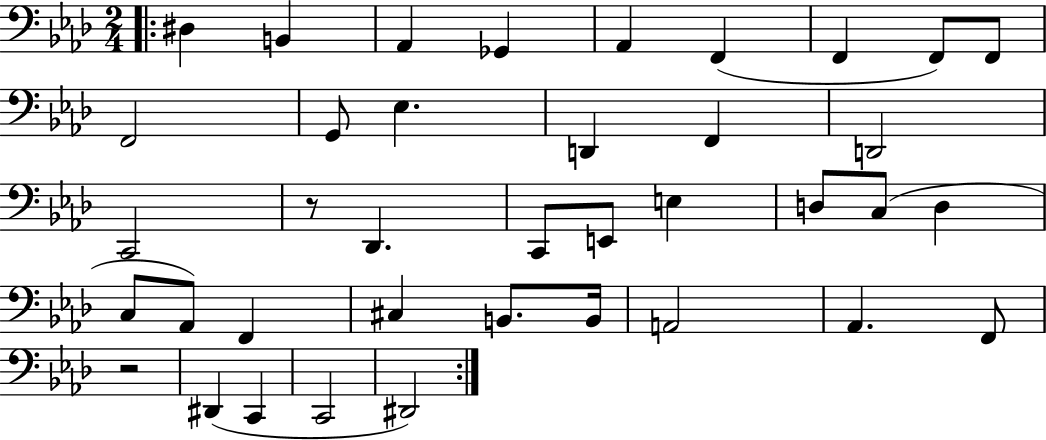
D#3/q B2/q Ab2/q Gb2/q Ab2/q F2/q F2/q F2/e F2/e F2/h G2/e Eb3/q. D2/q F2/q D2/h C2/h R/e Db2/q. C2/e E2/e E3/q D3/e C3/e D3/q C3/e Ab2/e F2/q C#3/q B2/e. B2/s A2/h Ab2/q. F2/e R/h D#2/q C2/q C2/h D#2/h